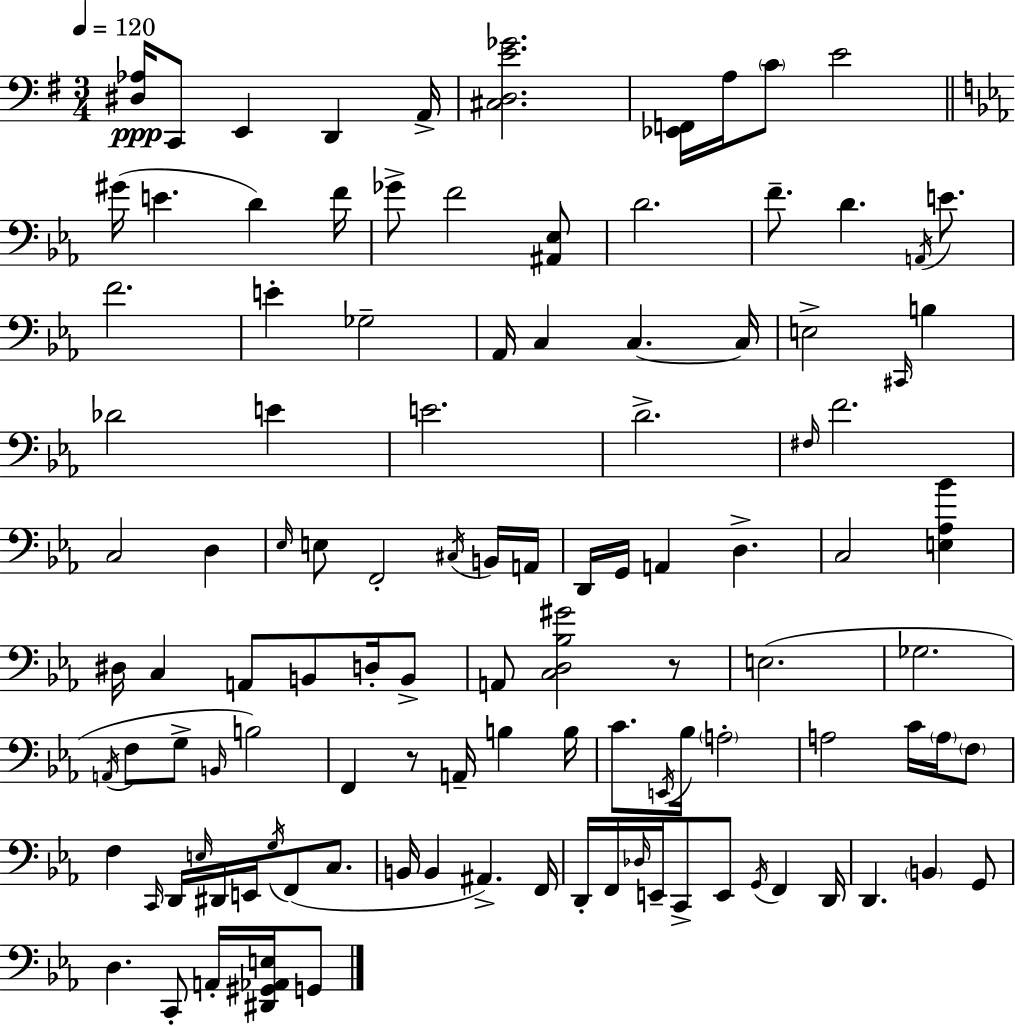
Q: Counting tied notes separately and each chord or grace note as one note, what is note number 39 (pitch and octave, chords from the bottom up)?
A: C3